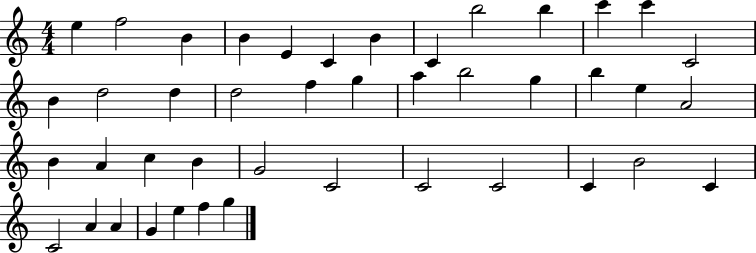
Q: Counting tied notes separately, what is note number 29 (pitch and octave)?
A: B4